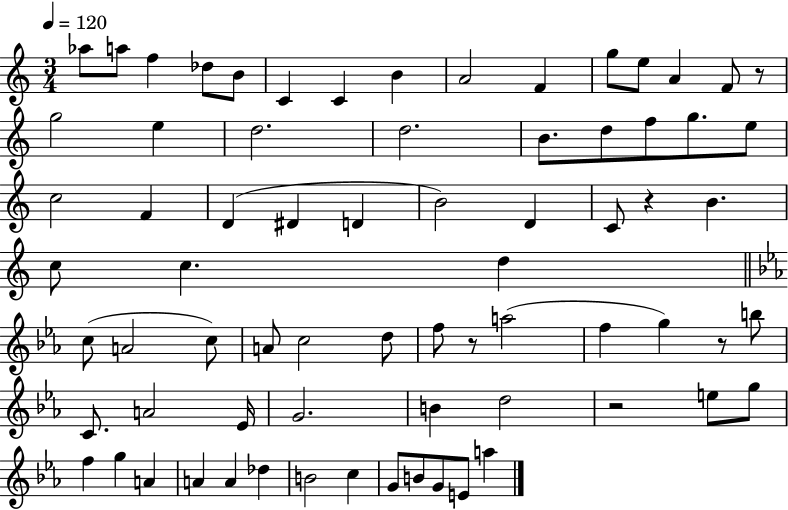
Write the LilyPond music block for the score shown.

{
  \clef treble
  \numericTimeSignature
  \time 3/4
  \key c \major
  \tempo 4 = 120
  aes''8 a''8 f''4 des''8 b'8 | c'4 c'4 b'4 | a'2 f'4 | g''8 e''8 a'4 f'8 r8 | \break g''2 e''4 | d''2. | d''2. | b'8. d''8 f''8 g''8. e''8 | \break c''2 f'4 | d'4( dis'4 d'4 | b'2) d'4 | c'8 r4 b'4. | \break c''8 c''4. d''4 | \bar "||" \break \key ees \major c''8( a'2 c''8) | a'8 c''2 d''8 | f''8 r8 a''2( | f''4 g''4) r8 b''8 | \break c'8. a'2 ees'16 | g'2. | b'4 d''2 | r2 e''8 g''8 | \break f''4 g''4 a'4 | a'4 a'4 des''4 | b'2 c''4 | g'8 b'8 g'8 e'8 a''4 | \break \bar "|."
}